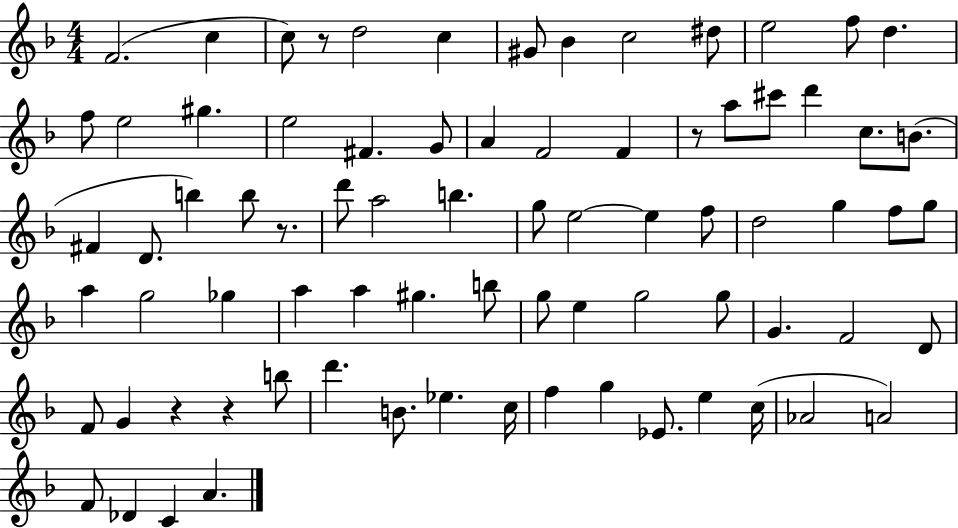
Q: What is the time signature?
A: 4/4